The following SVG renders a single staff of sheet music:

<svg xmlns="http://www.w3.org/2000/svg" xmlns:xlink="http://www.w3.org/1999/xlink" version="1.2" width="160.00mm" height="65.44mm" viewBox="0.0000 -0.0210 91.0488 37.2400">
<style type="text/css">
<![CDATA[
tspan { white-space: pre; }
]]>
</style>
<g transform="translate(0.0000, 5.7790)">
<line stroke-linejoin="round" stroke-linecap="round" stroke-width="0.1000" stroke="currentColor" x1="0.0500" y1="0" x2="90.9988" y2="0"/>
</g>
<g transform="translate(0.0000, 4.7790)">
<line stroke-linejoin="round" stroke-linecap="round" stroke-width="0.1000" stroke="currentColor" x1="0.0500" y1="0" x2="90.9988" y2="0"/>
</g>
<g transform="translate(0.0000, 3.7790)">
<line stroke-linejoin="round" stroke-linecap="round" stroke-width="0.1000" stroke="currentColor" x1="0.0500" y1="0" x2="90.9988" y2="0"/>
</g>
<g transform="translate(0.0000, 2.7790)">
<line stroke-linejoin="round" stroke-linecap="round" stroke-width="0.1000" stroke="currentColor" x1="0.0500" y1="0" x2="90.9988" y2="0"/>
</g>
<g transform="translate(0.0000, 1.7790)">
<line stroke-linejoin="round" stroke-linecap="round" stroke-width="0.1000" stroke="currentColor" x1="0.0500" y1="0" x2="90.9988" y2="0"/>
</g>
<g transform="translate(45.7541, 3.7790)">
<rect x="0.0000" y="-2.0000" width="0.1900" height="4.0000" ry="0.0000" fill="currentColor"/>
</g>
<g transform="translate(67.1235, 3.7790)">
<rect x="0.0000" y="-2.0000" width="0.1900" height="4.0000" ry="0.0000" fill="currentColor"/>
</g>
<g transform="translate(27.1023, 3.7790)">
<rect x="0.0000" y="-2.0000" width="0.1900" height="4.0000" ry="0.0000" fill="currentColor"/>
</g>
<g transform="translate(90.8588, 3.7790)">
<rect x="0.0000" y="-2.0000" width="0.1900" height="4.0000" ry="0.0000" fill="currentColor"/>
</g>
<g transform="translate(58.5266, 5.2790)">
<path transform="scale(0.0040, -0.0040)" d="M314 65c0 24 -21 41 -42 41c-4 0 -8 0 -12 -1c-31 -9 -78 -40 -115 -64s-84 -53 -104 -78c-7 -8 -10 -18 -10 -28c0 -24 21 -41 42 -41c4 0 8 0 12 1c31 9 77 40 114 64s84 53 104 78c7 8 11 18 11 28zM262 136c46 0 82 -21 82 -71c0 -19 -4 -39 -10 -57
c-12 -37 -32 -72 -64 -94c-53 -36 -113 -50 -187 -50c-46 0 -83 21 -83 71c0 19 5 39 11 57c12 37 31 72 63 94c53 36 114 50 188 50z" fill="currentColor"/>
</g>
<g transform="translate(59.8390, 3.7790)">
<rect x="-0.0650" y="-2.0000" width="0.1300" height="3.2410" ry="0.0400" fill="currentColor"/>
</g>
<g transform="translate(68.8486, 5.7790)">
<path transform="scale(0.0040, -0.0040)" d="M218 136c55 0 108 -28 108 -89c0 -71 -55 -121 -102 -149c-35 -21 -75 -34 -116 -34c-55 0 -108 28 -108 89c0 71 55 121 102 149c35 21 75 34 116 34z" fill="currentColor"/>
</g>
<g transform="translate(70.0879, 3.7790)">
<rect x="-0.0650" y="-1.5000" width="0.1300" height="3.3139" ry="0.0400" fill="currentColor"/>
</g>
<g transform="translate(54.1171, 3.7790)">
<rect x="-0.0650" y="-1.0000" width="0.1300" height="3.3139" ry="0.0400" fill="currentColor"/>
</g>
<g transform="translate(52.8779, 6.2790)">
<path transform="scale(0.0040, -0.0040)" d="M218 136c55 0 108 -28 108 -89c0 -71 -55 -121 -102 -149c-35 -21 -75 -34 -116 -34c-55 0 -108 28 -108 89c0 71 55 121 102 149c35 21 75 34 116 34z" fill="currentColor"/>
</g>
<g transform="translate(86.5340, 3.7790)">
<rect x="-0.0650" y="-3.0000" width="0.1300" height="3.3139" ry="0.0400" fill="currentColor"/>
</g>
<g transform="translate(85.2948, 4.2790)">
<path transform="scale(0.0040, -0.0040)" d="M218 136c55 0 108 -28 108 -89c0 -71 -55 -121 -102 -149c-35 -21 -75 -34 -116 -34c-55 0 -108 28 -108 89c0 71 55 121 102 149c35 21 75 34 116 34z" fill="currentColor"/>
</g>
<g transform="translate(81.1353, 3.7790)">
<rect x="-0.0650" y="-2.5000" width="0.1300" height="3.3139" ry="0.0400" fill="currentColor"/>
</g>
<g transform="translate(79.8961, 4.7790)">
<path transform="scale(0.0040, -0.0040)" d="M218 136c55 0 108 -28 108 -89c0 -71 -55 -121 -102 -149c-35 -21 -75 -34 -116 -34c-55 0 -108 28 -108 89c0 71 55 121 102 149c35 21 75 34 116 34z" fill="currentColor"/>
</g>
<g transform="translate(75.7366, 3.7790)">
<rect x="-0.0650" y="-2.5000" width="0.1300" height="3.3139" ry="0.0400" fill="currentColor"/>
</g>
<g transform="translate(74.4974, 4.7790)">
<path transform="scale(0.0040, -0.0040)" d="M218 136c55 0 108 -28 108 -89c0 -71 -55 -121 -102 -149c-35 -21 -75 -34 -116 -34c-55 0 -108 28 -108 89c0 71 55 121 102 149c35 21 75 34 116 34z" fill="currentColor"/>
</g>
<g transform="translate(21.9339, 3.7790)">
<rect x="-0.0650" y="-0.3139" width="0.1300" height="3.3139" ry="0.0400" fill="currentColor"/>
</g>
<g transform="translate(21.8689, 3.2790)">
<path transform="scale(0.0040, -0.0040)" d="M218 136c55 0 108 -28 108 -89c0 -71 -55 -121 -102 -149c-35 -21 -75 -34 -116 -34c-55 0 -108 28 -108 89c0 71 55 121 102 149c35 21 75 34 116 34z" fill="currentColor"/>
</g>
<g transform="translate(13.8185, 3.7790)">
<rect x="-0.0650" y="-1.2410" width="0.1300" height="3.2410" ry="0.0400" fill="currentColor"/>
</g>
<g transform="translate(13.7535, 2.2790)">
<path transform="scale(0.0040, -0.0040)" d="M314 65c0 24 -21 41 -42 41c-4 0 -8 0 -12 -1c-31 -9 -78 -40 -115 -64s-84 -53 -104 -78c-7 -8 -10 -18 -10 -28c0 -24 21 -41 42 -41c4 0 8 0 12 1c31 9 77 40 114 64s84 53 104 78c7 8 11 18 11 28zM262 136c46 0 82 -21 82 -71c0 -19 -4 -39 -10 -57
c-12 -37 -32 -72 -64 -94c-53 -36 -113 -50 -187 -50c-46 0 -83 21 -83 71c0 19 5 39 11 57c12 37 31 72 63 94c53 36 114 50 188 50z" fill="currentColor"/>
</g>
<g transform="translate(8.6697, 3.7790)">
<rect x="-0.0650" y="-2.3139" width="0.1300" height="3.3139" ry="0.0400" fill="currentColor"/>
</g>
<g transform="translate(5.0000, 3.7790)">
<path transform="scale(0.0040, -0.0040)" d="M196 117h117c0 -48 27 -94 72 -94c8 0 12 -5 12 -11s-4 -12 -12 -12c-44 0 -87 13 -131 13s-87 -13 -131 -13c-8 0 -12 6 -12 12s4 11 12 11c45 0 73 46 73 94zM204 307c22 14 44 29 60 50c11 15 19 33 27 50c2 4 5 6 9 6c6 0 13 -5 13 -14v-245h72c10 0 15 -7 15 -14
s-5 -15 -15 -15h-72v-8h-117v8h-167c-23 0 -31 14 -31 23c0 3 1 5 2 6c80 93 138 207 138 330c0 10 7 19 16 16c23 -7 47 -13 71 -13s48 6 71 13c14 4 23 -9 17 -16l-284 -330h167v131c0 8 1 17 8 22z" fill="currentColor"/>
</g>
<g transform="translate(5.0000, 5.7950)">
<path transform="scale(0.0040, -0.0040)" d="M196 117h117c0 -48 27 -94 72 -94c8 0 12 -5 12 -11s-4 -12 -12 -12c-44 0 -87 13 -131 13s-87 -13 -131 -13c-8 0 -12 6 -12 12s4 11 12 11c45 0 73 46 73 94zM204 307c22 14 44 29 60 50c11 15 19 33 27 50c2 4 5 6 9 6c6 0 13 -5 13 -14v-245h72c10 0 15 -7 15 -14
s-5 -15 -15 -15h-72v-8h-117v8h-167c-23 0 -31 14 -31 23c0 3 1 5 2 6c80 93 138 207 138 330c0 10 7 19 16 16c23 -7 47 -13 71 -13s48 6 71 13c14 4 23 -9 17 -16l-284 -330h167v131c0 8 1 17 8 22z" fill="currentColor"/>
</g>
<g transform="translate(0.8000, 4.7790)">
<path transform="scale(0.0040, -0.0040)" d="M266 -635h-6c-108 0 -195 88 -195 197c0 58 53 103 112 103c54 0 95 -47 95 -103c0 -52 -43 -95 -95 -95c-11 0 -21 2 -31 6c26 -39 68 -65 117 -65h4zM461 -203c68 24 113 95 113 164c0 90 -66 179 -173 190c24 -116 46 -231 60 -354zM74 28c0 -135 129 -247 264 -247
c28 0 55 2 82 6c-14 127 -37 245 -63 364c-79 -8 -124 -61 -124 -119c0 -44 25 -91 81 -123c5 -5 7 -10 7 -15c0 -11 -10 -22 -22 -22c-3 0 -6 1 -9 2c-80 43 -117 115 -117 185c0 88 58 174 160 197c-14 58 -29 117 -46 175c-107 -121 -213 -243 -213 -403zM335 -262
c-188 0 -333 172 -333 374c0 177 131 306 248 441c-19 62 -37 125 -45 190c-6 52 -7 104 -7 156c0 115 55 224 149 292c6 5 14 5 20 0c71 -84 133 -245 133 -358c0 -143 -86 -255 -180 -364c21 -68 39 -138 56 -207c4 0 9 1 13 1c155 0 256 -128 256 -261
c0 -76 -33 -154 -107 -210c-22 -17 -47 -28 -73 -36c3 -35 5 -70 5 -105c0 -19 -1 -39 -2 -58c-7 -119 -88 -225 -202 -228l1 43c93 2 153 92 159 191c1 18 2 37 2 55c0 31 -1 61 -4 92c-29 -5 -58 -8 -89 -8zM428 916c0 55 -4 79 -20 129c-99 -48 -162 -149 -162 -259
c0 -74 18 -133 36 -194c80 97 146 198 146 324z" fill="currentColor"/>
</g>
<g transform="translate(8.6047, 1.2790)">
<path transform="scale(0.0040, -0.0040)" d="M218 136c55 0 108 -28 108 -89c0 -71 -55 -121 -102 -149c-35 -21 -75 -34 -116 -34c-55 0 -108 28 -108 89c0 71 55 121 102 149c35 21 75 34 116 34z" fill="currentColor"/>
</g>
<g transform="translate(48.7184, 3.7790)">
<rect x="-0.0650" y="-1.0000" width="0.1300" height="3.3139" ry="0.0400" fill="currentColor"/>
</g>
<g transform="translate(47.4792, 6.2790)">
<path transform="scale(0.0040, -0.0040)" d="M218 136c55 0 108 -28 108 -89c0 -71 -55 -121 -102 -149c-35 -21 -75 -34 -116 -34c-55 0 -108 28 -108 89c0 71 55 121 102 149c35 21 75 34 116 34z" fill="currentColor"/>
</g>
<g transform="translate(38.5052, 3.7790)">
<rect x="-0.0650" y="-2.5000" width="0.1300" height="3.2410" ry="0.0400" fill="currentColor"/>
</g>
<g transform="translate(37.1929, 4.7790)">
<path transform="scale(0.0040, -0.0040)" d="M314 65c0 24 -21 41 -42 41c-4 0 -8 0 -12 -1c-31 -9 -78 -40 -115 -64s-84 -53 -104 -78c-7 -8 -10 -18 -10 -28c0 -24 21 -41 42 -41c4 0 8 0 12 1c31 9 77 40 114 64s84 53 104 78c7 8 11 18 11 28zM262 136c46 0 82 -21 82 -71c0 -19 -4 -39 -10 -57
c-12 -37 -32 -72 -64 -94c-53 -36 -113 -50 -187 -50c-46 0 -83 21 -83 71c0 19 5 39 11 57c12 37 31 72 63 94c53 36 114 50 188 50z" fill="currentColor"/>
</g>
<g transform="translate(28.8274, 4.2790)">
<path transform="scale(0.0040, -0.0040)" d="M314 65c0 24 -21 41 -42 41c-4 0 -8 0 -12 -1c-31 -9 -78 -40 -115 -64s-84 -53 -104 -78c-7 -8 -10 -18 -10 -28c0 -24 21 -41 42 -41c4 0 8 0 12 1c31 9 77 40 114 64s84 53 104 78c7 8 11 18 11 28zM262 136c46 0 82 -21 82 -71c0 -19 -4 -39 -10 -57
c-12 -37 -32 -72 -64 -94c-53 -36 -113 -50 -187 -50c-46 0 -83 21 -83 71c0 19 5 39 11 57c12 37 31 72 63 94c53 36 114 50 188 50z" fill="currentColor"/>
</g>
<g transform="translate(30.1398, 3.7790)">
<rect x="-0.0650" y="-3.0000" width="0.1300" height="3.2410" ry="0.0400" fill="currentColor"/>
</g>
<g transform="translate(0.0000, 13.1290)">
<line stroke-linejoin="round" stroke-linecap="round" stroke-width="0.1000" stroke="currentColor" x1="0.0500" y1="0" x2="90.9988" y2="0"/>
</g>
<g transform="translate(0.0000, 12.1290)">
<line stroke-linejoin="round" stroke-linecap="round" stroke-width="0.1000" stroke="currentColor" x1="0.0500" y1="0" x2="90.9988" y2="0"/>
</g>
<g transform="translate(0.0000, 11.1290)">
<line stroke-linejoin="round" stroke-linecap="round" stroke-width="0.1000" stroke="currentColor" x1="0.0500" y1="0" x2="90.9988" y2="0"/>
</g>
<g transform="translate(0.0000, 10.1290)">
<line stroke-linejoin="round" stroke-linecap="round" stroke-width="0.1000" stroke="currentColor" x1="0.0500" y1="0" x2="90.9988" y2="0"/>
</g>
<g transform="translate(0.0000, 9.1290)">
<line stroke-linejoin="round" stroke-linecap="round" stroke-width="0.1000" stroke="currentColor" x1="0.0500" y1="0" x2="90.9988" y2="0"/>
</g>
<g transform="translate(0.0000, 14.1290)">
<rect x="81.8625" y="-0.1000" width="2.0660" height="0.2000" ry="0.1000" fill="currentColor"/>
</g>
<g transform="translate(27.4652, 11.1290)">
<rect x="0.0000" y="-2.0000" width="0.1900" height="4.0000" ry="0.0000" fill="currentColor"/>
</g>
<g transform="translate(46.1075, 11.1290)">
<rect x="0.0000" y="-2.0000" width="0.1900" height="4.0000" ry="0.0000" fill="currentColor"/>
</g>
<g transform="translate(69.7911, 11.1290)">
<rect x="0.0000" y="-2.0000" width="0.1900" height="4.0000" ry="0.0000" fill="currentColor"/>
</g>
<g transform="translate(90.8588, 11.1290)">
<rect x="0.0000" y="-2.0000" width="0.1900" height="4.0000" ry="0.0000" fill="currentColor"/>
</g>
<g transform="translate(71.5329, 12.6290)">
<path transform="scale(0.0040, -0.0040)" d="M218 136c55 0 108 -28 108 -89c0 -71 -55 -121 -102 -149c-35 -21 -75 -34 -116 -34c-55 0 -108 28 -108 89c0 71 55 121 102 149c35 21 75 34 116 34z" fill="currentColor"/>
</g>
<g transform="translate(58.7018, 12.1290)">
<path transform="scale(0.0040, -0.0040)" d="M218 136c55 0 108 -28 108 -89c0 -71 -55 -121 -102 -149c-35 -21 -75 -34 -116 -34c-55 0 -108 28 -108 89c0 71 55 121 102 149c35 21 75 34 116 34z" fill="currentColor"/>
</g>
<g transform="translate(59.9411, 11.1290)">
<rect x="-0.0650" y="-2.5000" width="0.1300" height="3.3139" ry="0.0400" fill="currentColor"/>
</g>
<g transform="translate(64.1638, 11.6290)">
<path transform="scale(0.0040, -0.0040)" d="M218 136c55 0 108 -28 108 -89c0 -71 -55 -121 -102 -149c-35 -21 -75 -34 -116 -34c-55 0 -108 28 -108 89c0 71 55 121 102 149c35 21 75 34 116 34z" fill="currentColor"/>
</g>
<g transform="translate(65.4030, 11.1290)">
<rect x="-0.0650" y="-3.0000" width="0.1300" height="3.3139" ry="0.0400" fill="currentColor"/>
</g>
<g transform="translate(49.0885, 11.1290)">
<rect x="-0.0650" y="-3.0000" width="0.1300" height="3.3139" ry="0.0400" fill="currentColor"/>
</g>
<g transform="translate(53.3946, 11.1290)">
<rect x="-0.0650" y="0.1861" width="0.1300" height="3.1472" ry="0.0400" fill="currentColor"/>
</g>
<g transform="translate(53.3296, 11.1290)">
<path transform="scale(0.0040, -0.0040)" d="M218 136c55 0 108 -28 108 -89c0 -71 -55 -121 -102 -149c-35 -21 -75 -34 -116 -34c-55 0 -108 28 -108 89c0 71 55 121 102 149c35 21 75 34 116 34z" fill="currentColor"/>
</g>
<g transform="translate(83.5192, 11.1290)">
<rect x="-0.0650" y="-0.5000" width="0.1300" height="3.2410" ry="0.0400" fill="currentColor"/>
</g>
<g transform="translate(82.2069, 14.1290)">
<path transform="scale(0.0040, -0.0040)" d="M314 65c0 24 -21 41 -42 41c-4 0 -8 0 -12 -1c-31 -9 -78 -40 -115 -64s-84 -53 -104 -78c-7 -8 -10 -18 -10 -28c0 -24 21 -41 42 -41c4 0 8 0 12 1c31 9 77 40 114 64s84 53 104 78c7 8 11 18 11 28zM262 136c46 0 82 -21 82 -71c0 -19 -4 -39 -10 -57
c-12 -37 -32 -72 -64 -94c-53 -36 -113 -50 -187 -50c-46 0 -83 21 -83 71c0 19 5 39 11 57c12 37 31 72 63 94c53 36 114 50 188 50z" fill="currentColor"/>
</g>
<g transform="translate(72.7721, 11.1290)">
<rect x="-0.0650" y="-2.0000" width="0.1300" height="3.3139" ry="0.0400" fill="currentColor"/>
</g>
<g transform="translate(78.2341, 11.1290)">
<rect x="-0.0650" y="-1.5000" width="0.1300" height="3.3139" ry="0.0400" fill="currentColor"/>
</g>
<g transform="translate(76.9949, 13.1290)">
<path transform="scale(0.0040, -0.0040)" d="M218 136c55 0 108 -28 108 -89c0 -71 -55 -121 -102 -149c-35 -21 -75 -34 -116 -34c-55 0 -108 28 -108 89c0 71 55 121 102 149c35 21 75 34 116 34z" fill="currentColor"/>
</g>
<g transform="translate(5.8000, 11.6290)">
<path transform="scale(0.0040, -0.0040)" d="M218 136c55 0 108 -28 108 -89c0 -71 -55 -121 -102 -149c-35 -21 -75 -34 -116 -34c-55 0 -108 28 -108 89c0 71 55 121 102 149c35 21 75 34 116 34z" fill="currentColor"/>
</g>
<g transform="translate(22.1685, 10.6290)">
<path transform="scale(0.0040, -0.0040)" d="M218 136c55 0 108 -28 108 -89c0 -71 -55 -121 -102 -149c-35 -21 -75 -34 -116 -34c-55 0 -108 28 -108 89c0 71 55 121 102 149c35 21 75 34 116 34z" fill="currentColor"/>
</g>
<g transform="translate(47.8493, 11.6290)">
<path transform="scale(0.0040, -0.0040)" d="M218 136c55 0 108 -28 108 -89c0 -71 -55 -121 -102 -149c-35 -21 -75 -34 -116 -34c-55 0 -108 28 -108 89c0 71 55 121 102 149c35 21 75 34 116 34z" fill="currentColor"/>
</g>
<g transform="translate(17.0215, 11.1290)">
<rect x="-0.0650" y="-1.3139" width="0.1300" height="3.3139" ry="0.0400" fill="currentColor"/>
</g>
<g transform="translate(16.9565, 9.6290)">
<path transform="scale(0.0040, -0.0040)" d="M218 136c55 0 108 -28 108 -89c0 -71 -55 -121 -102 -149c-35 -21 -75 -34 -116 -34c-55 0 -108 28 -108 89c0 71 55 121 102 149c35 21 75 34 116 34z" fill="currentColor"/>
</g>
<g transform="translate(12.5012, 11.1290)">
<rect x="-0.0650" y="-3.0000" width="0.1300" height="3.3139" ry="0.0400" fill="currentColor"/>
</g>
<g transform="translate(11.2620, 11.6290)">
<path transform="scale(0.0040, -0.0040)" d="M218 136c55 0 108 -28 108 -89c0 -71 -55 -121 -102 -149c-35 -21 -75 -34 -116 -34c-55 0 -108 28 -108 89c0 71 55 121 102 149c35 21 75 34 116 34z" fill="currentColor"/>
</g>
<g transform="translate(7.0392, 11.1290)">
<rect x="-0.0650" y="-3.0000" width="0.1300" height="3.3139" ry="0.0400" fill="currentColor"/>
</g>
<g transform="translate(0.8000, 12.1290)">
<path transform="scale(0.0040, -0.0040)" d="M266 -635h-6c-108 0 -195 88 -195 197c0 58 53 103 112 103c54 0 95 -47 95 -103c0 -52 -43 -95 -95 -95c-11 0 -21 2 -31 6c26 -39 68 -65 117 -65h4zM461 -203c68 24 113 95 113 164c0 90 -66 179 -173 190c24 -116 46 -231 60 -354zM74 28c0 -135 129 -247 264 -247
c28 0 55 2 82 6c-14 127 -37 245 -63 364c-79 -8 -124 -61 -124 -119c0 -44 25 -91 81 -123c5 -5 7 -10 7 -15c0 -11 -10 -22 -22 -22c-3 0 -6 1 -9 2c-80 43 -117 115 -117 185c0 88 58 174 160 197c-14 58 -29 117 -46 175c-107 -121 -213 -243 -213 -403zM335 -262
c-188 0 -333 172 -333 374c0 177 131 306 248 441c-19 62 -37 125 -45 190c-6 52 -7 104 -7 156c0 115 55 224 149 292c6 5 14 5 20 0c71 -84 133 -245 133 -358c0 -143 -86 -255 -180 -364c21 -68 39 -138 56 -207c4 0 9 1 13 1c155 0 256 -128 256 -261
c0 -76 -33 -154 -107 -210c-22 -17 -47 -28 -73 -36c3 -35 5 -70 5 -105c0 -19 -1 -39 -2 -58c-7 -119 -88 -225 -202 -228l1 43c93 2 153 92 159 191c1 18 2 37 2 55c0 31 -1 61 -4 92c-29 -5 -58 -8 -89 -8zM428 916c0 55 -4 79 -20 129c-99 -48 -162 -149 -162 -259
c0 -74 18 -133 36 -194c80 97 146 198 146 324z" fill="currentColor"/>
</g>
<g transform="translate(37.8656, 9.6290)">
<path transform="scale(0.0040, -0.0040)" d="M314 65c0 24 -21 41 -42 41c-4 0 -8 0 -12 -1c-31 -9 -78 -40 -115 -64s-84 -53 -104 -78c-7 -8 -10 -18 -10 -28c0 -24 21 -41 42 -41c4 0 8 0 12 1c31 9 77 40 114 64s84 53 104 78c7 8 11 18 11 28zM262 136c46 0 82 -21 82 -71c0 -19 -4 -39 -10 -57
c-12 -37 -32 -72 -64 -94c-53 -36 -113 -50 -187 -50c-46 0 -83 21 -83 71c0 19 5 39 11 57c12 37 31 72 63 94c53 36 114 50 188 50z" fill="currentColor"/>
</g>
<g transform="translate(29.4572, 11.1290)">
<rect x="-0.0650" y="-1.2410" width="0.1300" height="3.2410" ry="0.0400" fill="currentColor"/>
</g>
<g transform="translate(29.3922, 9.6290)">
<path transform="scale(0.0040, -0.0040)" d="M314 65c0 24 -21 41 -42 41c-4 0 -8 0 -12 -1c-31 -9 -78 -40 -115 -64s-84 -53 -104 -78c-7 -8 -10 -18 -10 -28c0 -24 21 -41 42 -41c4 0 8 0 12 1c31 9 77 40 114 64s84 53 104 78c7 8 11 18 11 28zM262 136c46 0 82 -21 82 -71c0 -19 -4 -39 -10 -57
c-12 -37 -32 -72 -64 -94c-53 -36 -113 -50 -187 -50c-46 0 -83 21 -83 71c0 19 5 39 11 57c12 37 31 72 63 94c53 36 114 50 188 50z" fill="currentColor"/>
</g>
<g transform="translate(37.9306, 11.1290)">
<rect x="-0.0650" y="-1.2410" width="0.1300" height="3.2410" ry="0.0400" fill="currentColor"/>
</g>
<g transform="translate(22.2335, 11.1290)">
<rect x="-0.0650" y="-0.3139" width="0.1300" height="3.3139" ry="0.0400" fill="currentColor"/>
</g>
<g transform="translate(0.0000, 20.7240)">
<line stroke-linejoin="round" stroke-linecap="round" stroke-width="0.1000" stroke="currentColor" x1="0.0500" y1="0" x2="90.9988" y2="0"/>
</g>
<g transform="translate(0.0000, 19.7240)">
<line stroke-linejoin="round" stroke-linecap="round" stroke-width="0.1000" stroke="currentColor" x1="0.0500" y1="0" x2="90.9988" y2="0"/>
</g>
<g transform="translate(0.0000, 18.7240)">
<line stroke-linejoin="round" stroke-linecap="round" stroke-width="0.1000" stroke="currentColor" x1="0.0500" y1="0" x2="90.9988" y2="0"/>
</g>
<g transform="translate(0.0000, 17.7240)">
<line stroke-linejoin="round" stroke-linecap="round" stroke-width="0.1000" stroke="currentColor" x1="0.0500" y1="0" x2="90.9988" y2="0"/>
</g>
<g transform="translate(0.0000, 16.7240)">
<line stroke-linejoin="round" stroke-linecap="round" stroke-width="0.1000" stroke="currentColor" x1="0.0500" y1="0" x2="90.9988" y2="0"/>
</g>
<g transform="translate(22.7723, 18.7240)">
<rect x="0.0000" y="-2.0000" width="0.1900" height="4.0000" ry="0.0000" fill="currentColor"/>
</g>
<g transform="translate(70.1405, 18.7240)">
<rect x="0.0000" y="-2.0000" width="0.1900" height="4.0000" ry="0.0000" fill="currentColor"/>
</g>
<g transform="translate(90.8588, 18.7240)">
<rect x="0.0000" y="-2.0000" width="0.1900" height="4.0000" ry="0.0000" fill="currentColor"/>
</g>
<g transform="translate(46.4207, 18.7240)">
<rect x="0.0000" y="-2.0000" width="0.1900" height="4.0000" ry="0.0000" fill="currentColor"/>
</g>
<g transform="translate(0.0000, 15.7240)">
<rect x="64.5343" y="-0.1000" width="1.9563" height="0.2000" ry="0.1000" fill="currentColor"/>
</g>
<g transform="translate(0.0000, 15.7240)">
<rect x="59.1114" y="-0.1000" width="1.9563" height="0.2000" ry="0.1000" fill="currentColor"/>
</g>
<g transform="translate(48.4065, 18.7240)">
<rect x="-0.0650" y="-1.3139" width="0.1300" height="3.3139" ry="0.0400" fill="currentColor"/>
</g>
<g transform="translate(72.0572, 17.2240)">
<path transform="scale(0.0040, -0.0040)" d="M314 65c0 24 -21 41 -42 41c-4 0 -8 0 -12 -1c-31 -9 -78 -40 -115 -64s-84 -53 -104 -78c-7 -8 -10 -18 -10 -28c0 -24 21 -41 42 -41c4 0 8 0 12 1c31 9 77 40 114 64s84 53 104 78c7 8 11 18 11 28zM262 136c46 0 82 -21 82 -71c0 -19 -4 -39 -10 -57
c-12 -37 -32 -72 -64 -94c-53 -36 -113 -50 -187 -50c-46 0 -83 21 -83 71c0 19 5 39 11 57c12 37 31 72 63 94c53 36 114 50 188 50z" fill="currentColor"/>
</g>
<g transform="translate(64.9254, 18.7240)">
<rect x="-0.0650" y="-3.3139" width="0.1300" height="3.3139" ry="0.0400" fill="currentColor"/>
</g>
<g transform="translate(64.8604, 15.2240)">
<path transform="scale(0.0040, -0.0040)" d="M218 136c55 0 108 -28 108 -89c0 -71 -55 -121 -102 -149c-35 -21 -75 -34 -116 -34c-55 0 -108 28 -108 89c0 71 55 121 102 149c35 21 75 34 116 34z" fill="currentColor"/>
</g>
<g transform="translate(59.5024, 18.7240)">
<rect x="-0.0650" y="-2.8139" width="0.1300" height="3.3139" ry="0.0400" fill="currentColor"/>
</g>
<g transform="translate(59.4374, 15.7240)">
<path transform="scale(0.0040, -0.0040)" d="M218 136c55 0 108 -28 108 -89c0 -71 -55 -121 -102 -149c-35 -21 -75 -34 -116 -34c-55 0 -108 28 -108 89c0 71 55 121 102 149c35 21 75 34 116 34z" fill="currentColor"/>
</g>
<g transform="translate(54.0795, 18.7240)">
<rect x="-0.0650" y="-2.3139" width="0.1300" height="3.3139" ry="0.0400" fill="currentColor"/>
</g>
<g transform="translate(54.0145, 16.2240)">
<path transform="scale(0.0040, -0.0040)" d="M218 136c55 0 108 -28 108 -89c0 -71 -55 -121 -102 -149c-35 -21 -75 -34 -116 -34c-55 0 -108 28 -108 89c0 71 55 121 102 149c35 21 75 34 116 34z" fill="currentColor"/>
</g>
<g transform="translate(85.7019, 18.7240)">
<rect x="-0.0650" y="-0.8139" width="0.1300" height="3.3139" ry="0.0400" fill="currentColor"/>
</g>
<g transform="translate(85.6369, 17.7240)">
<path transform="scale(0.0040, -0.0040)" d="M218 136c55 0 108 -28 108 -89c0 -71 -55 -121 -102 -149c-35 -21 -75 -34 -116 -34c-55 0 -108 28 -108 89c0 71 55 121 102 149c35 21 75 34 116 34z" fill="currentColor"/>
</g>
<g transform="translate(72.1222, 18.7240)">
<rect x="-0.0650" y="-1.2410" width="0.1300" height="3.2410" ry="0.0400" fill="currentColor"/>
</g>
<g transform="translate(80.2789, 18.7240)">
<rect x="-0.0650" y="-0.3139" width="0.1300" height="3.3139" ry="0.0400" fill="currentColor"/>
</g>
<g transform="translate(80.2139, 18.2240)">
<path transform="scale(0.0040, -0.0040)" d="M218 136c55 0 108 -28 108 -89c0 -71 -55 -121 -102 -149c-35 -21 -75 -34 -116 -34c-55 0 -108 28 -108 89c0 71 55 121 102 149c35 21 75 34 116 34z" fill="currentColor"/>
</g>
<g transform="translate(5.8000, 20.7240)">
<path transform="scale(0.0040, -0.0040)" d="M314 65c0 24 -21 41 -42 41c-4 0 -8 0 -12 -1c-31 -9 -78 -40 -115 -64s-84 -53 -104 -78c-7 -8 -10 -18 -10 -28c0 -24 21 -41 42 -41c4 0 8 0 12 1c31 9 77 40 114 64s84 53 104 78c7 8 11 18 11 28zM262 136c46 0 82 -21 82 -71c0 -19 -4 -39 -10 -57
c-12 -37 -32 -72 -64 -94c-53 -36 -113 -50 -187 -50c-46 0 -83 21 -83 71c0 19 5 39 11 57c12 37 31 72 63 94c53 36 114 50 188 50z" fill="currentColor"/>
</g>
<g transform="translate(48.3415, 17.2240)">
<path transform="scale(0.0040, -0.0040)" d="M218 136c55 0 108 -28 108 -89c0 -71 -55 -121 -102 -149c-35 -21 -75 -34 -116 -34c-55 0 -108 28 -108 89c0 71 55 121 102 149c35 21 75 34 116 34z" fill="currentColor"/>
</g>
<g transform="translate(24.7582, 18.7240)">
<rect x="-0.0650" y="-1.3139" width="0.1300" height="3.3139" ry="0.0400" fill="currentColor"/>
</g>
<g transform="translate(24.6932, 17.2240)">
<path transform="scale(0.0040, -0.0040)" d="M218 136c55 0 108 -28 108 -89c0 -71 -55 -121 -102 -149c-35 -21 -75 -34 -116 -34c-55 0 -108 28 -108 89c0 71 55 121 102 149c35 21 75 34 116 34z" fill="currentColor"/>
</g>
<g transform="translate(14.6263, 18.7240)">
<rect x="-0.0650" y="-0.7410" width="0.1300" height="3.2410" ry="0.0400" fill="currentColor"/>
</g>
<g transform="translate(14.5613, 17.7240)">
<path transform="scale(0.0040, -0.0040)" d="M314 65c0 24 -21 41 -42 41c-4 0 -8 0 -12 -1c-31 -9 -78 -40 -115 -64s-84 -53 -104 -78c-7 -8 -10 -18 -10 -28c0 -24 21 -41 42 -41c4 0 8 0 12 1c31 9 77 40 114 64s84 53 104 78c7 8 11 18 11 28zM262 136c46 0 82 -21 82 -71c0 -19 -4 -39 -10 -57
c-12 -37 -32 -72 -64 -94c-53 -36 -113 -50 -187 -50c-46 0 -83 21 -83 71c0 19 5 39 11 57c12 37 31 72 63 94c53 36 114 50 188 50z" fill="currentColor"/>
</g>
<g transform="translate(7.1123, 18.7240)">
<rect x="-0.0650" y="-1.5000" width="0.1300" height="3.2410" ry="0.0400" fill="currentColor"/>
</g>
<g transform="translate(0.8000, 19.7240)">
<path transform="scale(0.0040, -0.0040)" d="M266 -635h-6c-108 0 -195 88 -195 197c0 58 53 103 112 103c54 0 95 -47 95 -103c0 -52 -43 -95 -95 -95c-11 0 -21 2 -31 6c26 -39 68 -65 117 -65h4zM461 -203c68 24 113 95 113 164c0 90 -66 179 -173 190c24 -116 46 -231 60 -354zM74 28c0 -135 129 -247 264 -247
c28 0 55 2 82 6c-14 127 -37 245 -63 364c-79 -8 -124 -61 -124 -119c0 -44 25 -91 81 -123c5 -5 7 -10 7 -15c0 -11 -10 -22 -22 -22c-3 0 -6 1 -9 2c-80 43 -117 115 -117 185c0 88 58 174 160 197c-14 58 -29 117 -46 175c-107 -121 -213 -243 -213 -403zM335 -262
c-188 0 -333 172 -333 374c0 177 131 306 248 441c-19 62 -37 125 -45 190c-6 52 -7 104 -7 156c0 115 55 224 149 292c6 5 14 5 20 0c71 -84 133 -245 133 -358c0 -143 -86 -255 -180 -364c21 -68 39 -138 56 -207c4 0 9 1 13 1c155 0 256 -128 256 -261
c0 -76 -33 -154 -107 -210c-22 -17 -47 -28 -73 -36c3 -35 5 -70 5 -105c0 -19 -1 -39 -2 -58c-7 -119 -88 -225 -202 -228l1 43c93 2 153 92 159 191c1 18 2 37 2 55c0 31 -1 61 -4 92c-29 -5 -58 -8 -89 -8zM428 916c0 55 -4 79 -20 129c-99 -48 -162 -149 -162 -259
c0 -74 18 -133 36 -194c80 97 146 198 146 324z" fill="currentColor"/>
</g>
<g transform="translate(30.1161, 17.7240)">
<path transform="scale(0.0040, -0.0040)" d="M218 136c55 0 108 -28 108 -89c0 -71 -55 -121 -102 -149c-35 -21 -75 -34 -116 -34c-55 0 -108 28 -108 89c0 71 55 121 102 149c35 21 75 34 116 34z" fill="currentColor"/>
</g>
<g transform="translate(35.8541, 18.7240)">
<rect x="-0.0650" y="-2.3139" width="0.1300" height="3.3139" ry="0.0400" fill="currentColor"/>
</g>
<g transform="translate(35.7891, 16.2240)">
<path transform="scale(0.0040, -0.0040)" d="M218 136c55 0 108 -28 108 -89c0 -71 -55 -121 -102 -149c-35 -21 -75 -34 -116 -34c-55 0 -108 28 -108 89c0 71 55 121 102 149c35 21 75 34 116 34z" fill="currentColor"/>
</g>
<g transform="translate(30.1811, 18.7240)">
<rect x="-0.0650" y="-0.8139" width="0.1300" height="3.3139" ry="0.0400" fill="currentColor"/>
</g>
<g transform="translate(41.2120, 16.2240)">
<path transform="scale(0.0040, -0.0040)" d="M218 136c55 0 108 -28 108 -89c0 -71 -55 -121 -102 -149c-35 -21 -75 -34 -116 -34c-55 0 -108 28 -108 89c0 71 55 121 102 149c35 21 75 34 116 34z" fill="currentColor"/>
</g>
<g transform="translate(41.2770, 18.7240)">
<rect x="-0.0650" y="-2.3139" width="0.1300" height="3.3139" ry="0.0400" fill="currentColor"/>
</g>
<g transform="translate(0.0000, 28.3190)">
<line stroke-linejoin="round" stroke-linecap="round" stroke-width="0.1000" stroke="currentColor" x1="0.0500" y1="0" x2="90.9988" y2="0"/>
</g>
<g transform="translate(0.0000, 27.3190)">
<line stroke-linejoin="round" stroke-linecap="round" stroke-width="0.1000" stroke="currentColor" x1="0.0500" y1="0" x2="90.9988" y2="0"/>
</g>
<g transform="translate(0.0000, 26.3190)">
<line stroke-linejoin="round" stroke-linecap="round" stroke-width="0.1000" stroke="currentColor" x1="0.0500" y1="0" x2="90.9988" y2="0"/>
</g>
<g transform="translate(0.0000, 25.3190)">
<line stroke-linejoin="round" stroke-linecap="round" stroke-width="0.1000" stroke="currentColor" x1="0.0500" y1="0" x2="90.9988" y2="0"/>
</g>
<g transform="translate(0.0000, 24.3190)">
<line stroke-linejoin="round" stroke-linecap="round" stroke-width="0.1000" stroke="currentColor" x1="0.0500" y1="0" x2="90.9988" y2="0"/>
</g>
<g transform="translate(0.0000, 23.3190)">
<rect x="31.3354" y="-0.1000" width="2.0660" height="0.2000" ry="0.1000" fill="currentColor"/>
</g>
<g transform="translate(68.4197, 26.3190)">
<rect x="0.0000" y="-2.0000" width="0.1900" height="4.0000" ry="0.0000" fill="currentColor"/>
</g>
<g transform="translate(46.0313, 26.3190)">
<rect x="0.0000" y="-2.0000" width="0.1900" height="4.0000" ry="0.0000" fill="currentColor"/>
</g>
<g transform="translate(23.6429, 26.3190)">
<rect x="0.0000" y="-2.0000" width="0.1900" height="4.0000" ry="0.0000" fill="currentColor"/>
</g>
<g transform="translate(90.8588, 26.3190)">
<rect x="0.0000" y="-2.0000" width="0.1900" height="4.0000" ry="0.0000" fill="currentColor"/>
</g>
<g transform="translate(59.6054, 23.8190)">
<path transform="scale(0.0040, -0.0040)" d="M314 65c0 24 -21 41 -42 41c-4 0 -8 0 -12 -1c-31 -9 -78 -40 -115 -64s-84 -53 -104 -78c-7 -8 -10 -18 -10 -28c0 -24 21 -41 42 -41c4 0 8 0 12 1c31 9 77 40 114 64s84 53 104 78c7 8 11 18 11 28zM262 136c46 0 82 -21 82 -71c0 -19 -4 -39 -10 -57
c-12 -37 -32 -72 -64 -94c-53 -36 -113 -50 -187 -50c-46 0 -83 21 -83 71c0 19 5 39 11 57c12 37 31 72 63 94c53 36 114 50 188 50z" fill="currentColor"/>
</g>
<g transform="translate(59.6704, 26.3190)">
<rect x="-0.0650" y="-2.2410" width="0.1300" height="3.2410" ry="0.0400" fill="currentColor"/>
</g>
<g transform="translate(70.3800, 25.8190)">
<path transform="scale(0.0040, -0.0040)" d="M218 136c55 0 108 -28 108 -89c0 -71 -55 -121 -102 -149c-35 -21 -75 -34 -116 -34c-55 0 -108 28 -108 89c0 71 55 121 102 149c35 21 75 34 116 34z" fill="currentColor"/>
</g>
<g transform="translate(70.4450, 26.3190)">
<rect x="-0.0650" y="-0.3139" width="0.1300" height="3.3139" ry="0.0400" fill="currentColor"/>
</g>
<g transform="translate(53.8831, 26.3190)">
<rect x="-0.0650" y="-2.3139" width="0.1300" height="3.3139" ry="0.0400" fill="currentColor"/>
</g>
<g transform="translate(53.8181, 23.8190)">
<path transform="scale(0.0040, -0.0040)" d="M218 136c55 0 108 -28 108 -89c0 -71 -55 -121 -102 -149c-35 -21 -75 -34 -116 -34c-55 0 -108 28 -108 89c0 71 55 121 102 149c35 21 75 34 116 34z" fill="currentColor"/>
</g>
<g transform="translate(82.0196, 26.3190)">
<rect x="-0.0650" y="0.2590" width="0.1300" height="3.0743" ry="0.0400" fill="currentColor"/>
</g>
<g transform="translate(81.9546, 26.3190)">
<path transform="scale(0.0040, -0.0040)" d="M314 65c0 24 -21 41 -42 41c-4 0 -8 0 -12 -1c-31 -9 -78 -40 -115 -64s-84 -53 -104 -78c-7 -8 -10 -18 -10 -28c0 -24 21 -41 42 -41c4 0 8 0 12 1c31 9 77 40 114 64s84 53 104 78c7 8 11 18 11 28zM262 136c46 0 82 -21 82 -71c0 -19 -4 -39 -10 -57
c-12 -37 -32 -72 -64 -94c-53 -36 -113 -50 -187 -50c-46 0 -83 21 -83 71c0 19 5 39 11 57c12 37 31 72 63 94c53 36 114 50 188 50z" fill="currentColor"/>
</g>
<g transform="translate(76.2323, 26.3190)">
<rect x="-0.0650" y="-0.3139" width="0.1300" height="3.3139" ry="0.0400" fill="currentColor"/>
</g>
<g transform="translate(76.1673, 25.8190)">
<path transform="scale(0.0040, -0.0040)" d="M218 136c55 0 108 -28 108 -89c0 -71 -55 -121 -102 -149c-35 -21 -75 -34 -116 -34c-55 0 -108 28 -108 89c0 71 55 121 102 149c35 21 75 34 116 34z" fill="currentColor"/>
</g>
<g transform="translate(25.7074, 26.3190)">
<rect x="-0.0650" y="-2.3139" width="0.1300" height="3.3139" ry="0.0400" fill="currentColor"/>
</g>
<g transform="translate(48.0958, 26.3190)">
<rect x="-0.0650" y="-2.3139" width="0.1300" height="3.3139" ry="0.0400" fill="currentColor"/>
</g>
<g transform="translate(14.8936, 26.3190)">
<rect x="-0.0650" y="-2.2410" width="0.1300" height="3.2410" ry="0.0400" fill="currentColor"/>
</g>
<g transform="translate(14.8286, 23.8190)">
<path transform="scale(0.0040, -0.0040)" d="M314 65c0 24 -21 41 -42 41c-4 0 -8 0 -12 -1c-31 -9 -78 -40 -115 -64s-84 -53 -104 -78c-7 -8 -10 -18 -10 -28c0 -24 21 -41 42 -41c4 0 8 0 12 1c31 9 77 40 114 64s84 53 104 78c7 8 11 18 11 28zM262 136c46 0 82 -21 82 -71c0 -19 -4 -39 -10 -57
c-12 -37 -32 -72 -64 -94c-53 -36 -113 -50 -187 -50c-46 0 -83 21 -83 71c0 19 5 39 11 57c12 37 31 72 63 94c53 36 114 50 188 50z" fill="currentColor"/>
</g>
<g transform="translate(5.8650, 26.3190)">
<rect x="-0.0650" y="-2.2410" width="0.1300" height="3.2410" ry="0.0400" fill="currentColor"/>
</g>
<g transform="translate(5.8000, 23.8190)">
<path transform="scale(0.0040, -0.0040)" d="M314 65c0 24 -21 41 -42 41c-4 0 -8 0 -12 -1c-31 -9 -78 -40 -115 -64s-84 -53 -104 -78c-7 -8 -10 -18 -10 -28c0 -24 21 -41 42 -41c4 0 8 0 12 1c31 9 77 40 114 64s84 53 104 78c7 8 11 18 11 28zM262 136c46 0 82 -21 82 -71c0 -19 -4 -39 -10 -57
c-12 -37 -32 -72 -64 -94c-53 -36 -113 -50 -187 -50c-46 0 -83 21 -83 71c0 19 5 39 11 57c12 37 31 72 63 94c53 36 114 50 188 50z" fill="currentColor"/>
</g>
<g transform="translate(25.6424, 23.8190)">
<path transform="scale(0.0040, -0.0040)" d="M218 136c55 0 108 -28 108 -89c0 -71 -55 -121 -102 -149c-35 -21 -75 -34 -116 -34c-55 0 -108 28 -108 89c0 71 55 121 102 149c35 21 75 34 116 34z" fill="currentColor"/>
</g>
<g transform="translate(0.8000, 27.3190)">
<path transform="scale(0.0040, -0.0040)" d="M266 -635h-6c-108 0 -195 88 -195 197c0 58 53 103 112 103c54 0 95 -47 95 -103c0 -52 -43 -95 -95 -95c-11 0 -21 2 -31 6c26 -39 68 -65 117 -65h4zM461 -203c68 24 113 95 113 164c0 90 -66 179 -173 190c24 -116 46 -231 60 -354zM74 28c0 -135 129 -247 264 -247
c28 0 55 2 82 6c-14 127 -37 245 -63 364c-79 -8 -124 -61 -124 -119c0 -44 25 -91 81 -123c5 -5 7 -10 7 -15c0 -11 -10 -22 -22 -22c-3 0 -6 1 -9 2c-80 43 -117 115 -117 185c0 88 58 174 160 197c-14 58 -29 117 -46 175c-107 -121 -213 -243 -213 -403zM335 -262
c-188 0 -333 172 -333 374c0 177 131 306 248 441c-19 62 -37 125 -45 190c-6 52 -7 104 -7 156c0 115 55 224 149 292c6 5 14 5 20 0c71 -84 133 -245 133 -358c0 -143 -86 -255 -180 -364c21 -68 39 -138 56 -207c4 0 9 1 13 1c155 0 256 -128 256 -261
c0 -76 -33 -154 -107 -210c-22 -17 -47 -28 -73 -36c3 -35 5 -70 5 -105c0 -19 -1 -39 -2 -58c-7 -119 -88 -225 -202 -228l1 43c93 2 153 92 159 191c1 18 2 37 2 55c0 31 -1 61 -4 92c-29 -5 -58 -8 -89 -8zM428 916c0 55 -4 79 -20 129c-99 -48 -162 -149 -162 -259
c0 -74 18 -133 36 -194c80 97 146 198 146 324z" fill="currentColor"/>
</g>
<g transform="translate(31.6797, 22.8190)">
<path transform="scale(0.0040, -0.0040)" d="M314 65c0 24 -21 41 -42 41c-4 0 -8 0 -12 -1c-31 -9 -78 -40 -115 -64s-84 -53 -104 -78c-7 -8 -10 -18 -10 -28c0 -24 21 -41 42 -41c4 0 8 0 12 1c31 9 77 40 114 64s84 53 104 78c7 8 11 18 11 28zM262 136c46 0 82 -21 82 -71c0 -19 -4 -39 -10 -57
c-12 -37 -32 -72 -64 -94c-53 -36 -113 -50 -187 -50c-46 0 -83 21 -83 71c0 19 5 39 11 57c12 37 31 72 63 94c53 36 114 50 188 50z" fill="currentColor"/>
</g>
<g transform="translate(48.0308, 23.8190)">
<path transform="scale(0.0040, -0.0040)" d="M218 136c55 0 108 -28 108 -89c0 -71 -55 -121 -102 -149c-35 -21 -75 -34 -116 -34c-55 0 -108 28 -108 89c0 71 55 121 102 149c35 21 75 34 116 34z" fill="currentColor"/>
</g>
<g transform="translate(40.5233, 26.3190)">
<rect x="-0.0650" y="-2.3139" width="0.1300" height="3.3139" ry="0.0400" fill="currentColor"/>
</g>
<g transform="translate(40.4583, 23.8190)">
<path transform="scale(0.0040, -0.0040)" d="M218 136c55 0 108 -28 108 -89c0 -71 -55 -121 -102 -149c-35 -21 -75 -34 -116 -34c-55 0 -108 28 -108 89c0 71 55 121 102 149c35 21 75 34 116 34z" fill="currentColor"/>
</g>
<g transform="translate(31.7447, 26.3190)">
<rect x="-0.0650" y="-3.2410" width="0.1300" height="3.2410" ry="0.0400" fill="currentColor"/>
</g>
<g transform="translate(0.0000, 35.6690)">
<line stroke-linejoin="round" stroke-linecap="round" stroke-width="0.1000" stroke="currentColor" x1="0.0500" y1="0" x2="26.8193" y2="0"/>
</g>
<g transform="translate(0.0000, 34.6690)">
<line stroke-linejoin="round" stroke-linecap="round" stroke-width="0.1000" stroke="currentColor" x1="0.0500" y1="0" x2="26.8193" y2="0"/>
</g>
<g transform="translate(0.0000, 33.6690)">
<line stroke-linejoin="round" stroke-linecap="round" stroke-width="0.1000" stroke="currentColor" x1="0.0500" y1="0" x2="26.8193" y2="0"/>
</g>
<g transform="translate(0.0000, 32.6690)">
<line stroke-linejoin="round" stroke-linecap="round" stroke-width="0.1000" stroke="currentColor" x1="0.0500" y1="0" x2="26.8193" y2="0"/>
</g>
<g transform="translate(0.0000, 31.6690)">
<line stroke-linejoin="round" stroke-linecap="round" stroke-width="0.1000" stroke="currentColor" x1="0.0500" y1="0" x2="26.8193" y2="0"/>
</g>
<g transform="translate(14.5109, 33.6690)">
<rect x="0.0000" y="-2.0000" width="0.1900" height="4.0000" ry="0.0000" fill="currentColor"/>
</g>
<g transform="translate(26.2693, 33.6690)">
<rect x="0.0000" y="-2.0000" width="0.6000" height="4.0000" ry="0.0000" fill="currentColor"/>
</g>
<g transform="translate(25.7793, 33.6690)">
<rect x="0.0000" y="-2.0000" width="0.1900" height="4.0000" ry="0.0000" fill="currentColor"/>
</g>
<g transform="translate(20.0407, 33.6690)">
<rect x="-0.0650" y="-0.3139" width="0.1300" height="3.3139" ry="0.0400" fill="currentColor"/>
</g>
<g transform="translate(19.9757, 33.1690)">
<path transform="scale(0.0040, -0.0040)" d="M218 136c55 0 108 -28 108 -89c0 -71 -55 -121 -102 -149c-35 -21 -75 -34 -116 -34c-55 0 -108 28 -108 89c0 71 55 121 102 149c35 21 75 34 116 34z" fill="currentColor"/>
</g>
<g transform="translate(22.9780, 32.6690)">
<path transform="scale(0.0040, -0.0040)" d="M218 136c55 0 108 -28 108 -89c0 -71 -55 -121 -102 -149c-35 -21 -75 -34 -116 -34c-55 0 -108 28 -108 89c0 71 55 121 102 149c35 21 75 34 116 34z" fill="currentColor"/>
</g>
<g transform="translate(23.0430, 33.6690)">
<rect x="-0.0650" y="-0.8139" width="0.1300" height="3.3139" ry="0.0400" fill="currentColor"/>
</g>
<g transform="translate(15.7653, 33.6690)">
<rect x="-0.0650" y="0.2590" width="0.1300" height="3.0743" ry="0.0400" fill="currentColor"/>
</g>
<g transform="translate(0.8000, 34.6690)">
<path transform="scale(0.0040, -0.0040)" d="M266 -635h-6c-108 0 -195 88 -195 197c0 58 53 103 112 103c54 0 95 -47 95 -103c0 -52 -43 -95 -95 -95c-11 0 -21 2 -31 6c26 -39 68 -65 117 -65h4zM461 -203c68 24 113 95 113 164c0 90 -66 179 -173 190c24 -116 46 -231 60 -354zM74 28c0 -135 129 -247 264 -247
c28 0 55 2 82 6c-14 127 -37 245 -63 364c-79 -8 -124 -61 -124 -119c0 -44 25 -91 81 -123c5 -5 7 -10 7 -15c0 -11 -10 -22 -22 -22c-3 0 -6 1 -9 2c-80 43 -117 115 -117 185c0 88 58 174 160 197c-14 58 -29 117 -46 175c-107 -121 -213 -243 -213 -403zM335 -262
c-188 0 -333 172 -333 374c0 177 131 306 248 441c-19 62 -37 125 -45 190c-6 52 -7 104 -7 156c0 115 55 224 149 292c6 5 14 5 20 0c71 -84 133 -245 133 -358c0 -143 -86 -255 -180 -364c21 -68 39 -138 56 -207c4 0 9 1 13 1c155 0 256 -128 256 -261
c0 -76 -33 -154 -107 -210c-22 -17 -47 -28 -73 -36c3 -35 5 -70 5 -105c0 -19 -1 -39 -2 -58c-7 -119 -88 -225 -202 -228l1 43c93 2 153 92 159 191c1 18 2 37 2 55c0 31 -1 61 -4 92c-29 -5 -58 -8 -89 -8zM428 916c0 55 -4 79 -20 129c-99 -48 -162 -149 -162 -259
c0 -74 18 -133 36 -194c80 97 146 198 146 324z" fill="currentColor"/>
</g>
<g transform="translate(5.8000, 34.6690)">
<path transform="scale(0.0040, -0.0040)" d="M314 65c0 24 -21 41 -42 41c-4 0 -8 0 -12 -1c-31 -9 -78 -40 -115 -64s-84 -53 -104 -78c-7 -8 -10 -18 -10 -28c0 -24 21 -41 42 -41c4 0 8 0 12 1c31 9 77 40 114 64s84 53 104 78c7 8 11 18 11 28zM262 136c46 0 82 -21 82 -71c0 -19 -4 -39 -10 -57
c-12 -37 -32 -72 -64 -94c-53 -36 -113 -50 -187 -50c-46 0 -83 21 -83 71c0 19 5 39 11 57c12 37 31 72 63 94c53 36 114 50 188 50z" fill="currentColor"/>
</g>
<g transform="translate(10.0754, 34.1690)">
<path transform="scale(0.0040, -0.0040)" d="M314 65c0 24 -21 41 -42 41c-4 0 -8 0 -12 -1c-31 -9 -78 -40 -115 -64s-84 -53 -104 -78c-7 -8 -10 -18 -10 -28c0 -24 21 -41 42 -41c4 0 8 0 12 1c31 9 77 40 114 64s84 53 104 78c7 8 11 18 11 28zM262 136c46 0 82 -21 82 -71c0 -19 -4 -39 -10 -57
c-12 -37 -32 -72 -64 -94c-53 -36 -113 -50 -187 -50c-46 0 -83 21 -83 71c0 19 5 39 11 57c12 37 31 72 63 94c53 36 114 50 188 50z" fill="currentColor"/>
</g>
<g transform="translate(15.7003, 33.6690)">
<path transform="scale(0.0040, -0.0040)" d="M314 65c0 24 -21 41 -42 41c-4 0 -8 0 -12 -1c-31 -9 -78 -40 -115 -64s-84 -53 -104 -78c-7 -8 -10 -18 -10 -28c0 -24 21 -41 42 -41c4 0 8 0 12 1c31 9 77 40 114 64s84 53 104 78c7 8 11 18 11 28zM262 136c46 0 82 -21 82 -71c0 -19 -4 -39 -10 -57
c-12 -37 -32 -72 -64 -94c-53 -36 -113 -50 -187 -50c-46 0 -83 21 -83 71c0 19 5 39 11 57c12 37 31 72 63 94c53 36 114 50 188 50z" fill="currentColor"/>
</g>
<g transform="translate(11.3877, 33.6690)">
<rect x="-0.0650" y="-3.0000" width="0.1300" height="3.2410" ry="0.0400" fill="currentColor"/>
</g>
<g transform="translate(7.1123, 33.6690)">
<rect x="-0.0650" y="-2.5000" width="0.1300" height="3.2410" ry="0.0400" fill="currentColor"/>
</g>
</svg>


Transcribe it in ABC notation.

X:1
T:
M:4/4
L:1/8
K:C
g2 e4 c2 | A4 G4 | D2 D2 F4 | E2 G2 G2 A2 |
A2 A2 e2 c2 | e4 e4 | A2 B2 G2 A2 | F2 E2 C4 |
E4 d4 | e2 d2 g2 g2 | e2 g2 a2 b2 | e4 c2 d2 |
g4 g4 | g2 b4 g2 | g2 g2 g4 | c2 c2 B4 |
G4 A4 | B4 c2 d2 |]